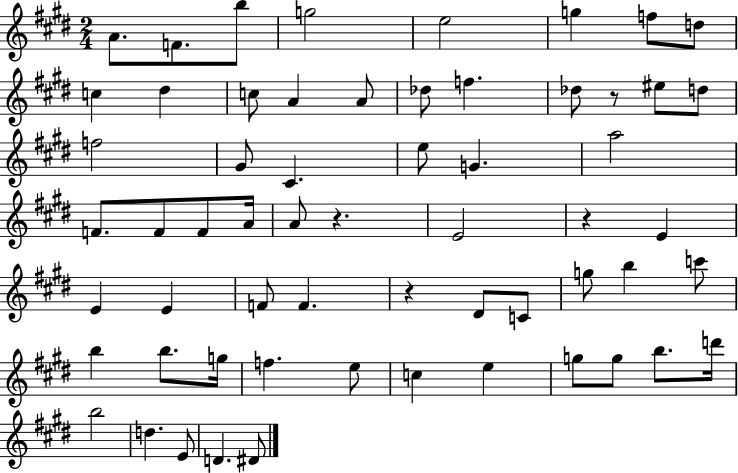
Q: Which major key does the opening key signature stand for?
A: E major